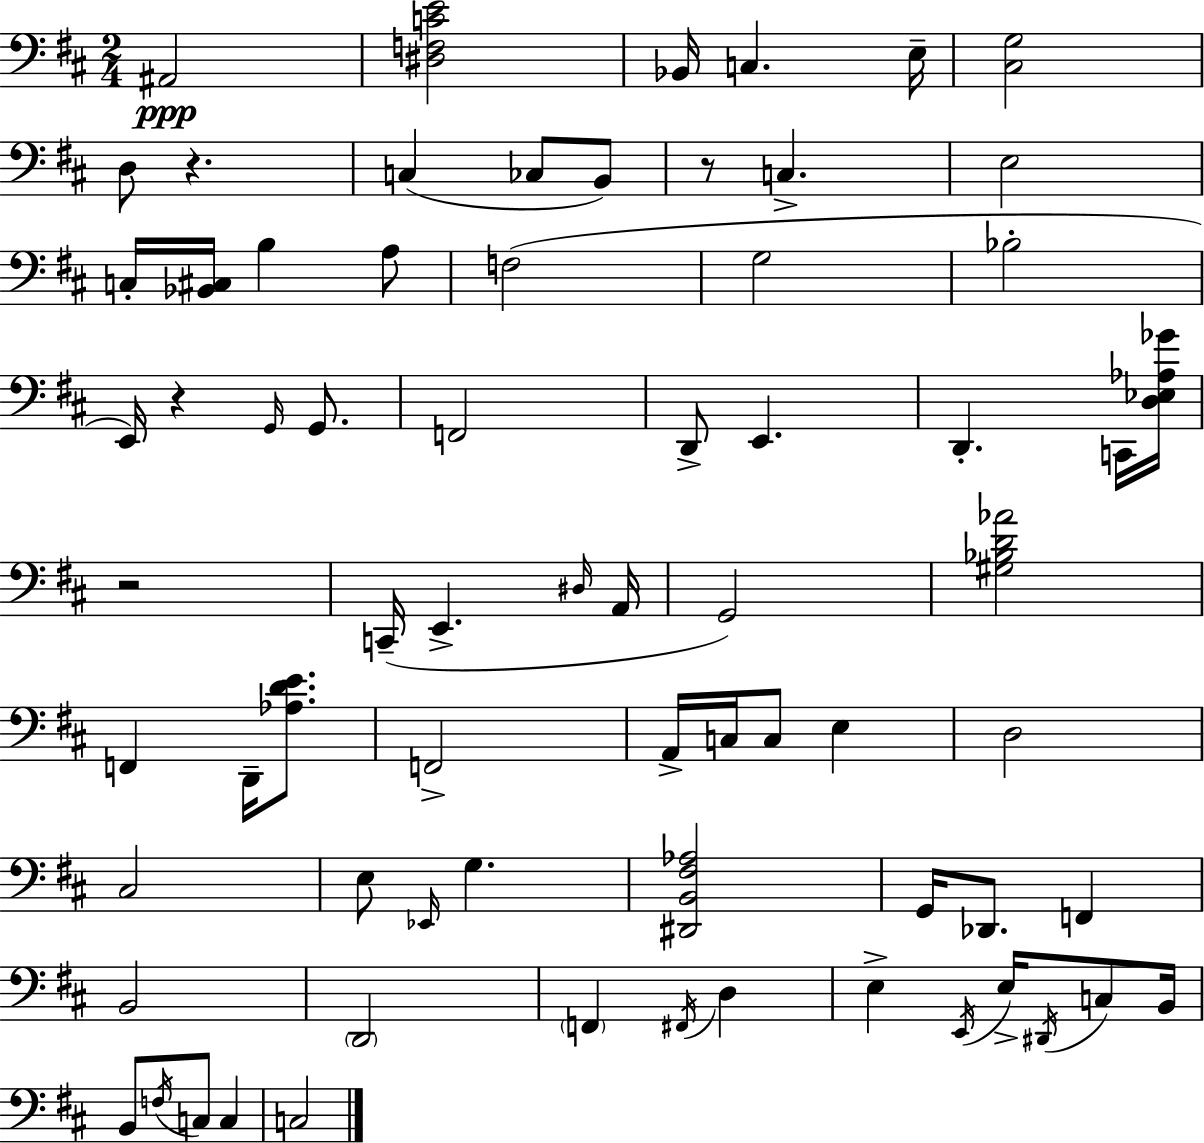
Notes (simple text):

A#2/h [D#3,F3,C4,E4]/h Bb2/s C3/q. E3/s [C#3,G3]/h D3/e R/q. C3/q Cb3/e B2/e R/e C3/q. E3/h C3/s [Bb2,C#3]/s B3/q A3/e F3/h G3/h Bb3/h E2/s R/q {G2/s} G2/e. F2/h D2/e E2/q. D2/q. C2/s [D3,Eb3,Ab3,Gb4]/s R/h C2/s E2/q. {D#3/s} A2/s G2/h [G#3,Bb3,D4,Ab4]/h F2/q D2/s [Ab3,D4,E4]/e. F2/h A2/s C3/s C3/e E3/q D3/h C#3/h E3/e {Eb2/s} G3/q. [D#2,B2,F#3,Ab3]/h G2/s Db2/e. F2/q B2/h D2/h F2/q {F#2/s} D3/q E3/q {E2/s} E3/s {D#2/s} C3/e B2/s B2/e {F3/s} C3/e C3/q C3/h